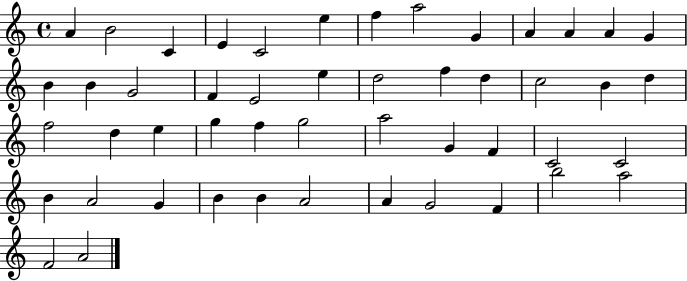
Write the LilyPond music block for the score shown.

{
  \clef treble
  \time 4/4
  \defaultTimeSignature
  \key c \major
  a'4 b'2 c'4 | e'4 c'2 e''4 | f''4 a''2 g'4 | a'4 a'4 a'4 g'4 | \break b'4 b'4 g'2 | f'4 e'2 e''4 | d''2 f''4 d''4 | c''2 b'4 d''4 | \break f''2 d''4 e''4 | g''4 f''4 g''2 | a''2 g'4 f'4 | c'2 c'2 | \break b'4 a'2 g'4 | b'4 b'4 a'2 | a'4 g'2 f'4 | b''2 a''2 | \break f'2 a'2 | \bar "|."
}